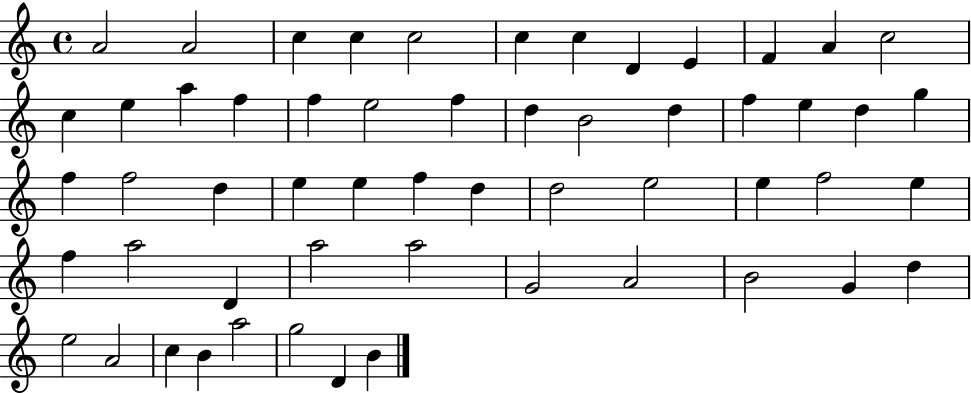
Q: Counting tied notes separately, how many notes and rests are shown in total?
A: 56